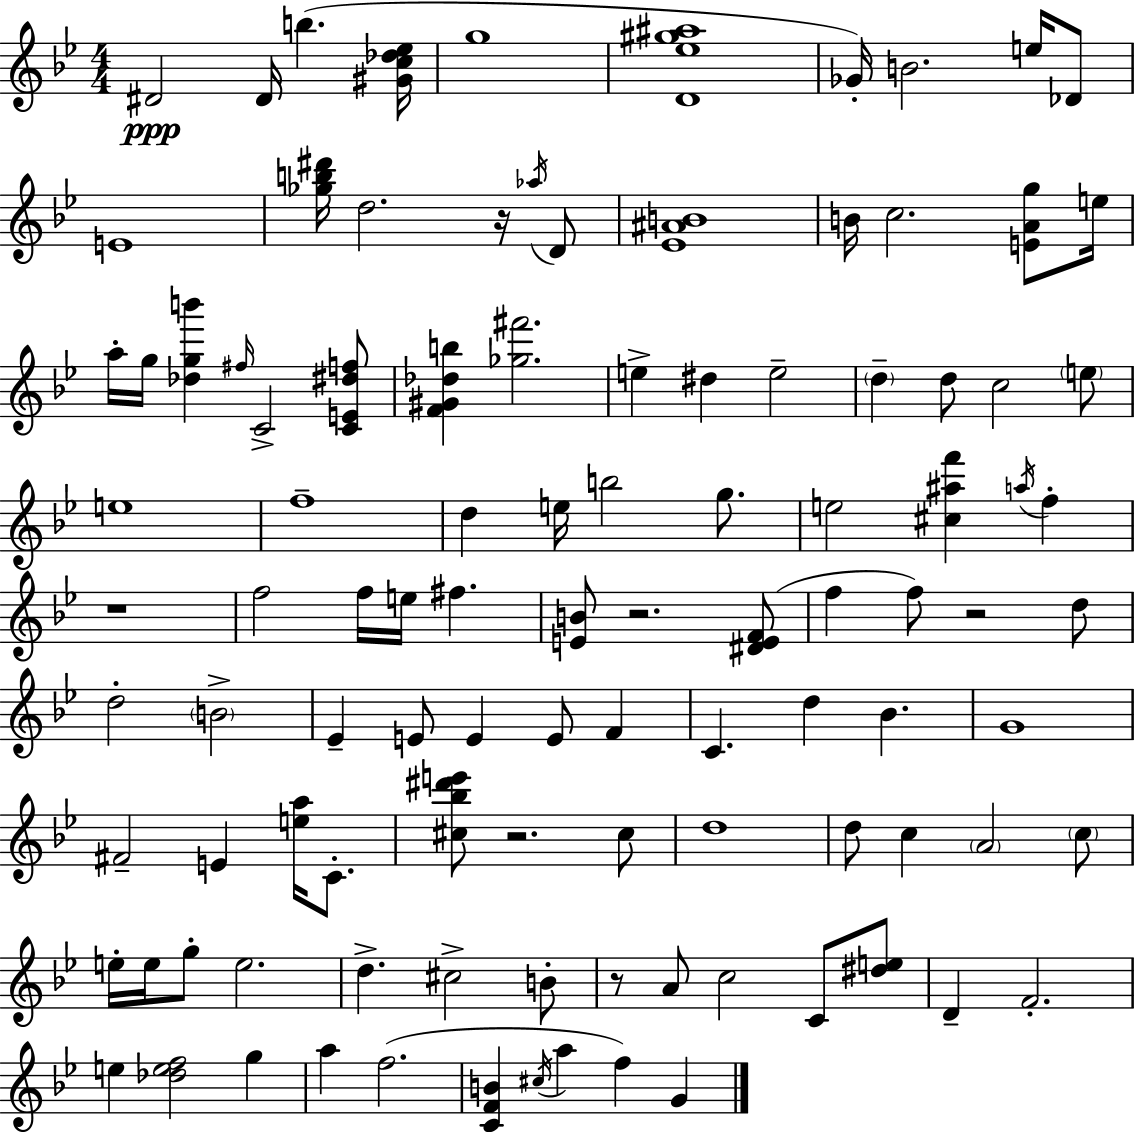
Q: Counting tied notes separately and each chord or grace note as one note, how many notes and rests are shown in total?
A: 105